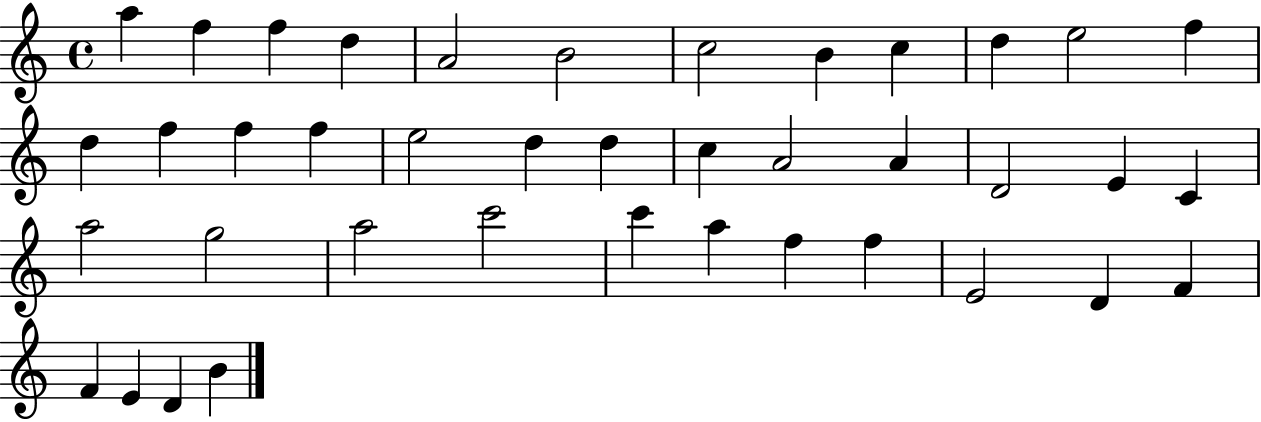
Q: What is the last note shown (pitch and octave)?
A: B4